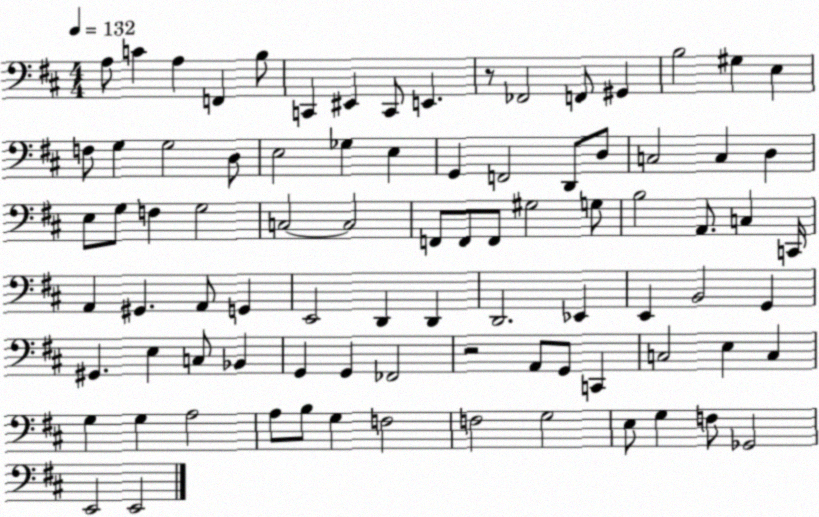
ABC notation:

X:1
T:
M:4/4
L:1/8
Q:1/4=132
K:D clef=bass
A, =C2 A,2 =F,,2 B, | =C,,2 ^E,,2 =C,, =E,,3 | z _F,,4 =F,, ^G,,2 | B,4 ^G,2 E,2 |
=F, G,2 G,4 D, | E,4 _G,2 E,2 | G,,2 =F,,4 D,, D, | =C,4 =C,2 D,2 |
E, G, =F,2 G,4 | =C,4- =C,4 | =F,, =F,, =F,, ^G,4 =G, | B,4 A,,3/2 =C,2 =C,,/2 |
A,,2 ^G,,3 A,, =G,,2 | E,,4 D,,2 D,,2 | D,,6 _E,,2 | E,,2 B,,4 G,,2 |
^G,,3 E,2 =C, _B,,2 | G,,2 G,,2 _F,,4 | z4 A,, G,, =C,,2 | =C,4 E,2 =C,2 |
G,2 G,2 A,4 | A, B, G,2 =F,4 | =F,4 G,4 | E, G,2 =F, _G,,4 |
E,,4 E,,4 |]